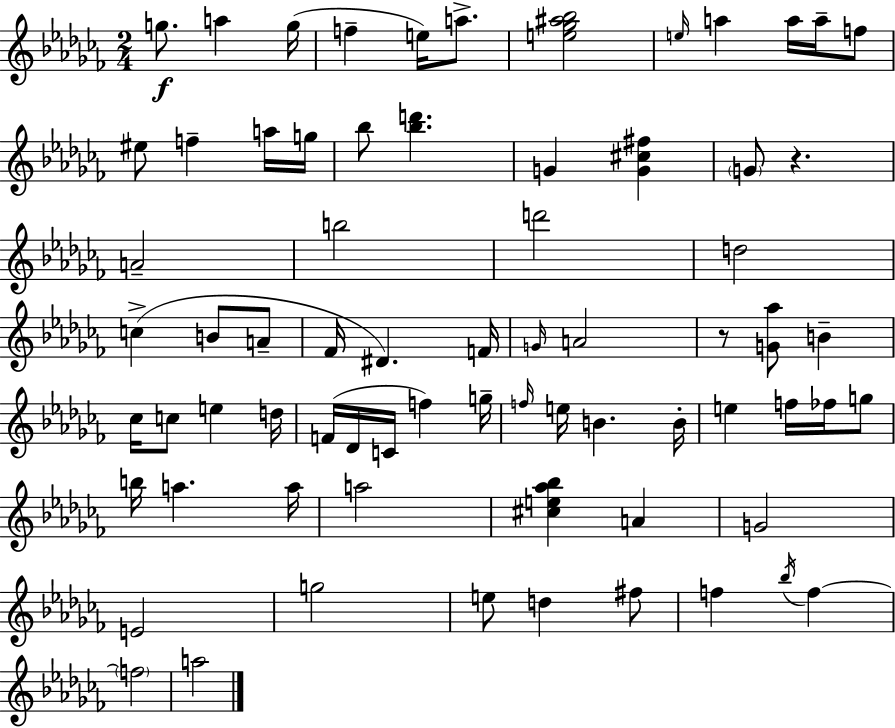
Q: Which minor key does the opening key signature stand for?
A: Ab minor